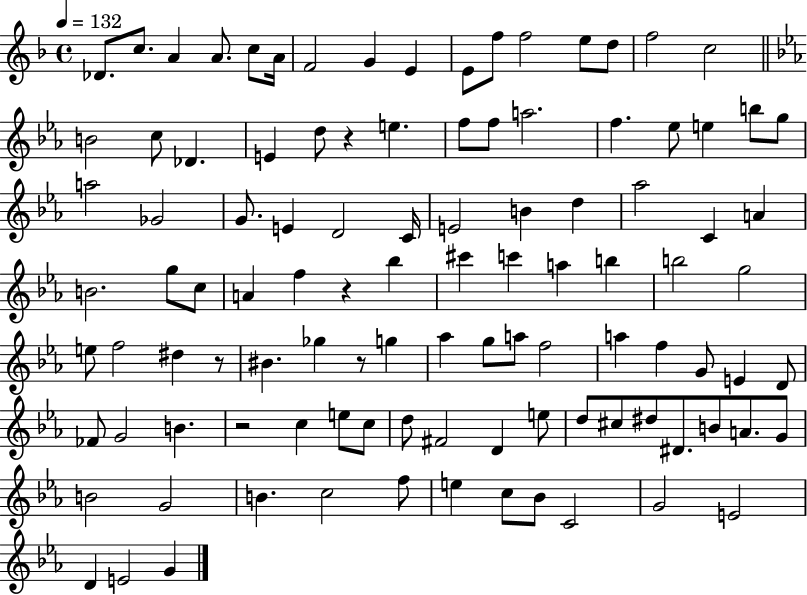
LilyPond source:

{
  \clef treble
  \time 4/4
  \defaultTimeSignature
  \key f \major
  \tempo 4 = 132
  des'8. c''8. a'4 a'8. c''8 a'16 | f'2 g'4 e'4 | e'8 f''8 f''2 e''8 d''8 | f''2 c''2 | \break \bar "||" \break \key ees \major b'2 c''8 des'4. | e'4 d''8 r4 e''4. | f''8 f''8 a''2. | f''4. ees''8 e''4 b''8 g''8 | \break a''2 ges'2 | g'8. e'4 d'2 c'16 | e'2 b'4 d''4 | aes''2 c'4 a'4 | \break b'2. g''8 c''8 | a'4 f''4 r4 bes''4 | cis'''4 c'''4 a''4 b''4 | b''2 g''2 | \break e''8 f''2 dis''4 r8 | bis'4. ges''4 r8 g''4 | aes''4 g''8 a''8 f''2 | a''4 f''4 g'8 e'4 d'8 | \break fes'8 g'2 b'4. | r2 c''4 e''8 c''8 | d''8 fis'2 d'4 e''8 | d''8 cis''8 dis''8 dis'8. b'8 a'8. g'8 | \break b'2 g'2 | b'4. c''2 f''8 | e''4 c''8 bes'8 c'2 | g'2 e'2 | \break d'4 e'2 g'4 | \bar "|."
}